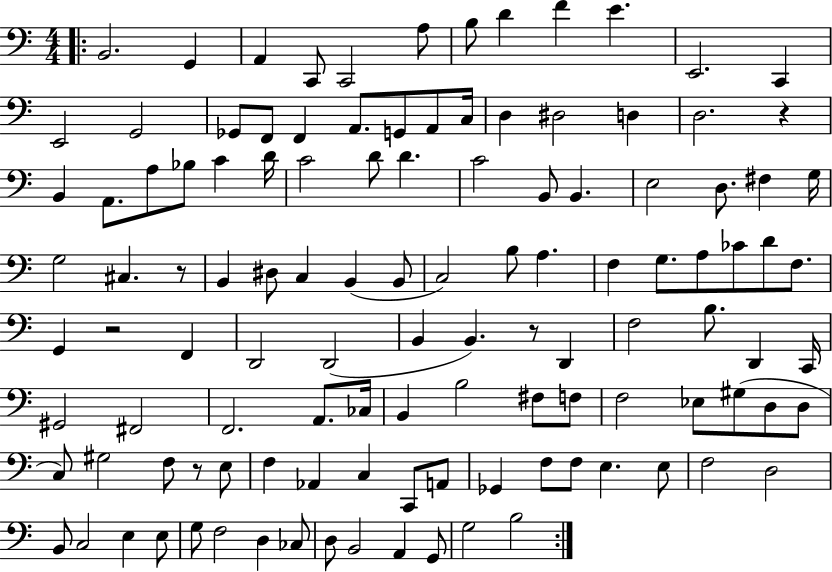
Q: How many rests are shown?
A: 5